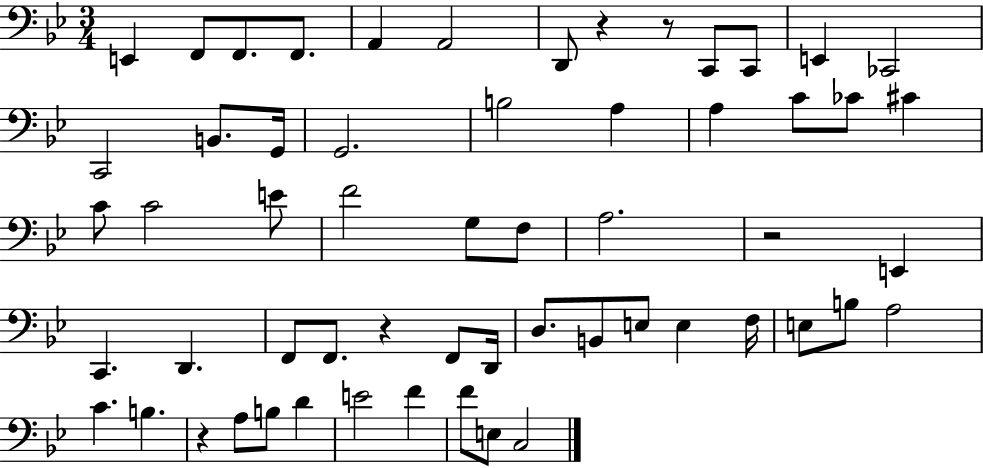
E2/q F2/e F2/e. F2/e. A2/q A2/h D2/e R/q R/e C2/e C2/e E2/q Cb2/h C2/h B2/e. G2/s G2/h. B3/h A3/q A3/q C4/e Cb4/e C#4/q C4/e C4/h E4/e F4/h G3/e F3/e A3/h. R/h E2/q C2/q. D2/q. F2/e F2/e. R/q F2/e D2/s D3/e. B2/e E3/e E3/q F3/s E3/e B3/e A3/h C4/q. B3/q. R/q A3/e B3/e D4/q E4/h F4/q F4/e E3/e C3/h